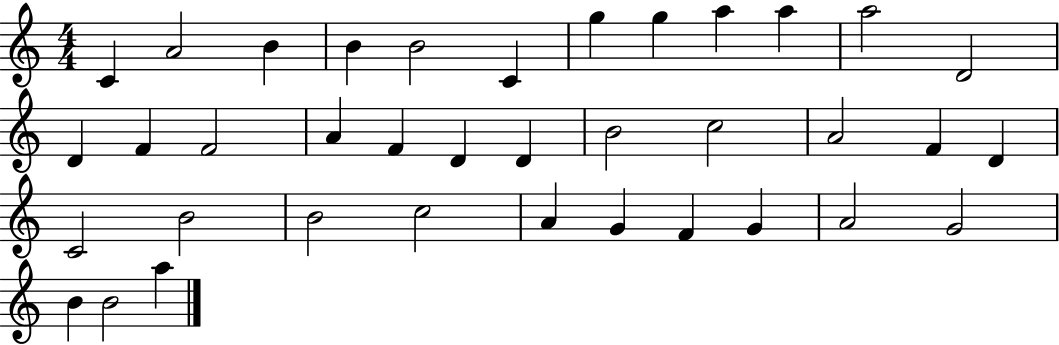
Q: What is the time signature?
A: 4/4